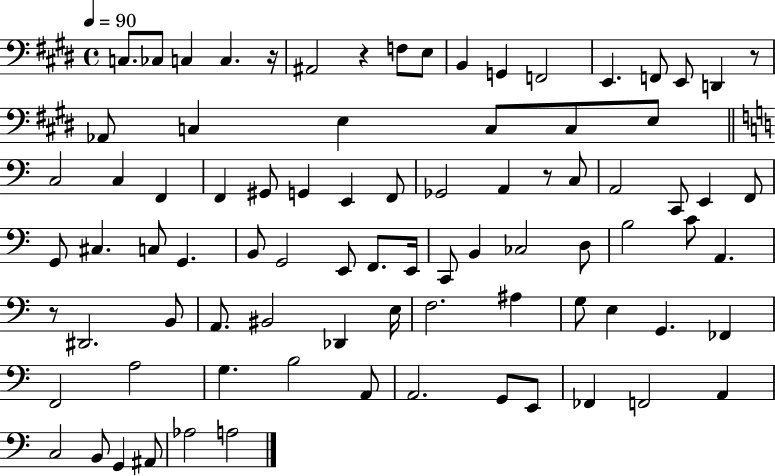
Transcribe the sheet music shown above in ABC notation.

X:1
T:
M:C
L:1/8
Q:1/4=90
K:E clef=bass
=C,3/2 _C, =C,2 =C,3 z/2 | ^A,,4 z2 =F, E, | B,,2 =G,,2 =F,,4 | E,,3 =F,, E,, =D,,2 z |
_A,, =C,2 E,2 =C, =C, E, ||
K:C clef=bass
C,4 C,2 F,,2 | F,,2 ^G,, =G,,2 E,,2 F,, | _G,,4 A,,2 z C, | A,,4 C,, E,,2 F,, |
G,, ^C,3 =C, G,,3 | B,, G,,4 E,, F,,3/2 E,,/2 | C,, B,,2 _C,4 D, | B,4 C A,,3 |
z ^D,,6 B,, | A,,3/2 ^B,,4 _D,,2 E,/2 | F,6 ^A,2 | G, E,2 G,,3 _F,,2 |
F,,4 A,4 | G,3 B,4 A,, | A,,6 G,, E,, | _F,,2 =F,,4 A,,2 |
C,4 B,, G,,2 ^A,, | _A,4 =A,4 |]